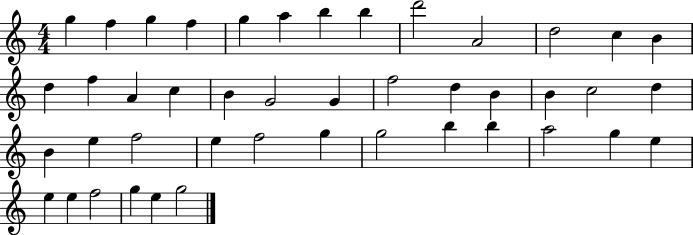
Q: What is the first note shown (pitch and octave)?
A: G5